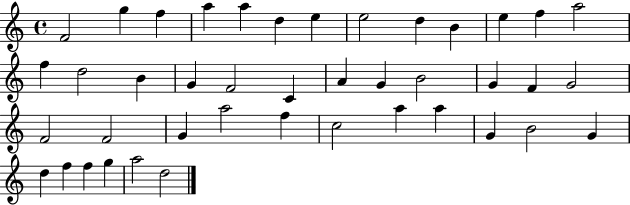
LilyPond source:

{
  \clef treble
  \time 4/4
  \defaultTimeSignature
  \key c \major
  f'2 g''4 f''4 | a''4 a''4 d''4 e''4 | e''2 d''4 b'4 | e''4 f''4 a''2 | \break f''4 d''2 b'4 | g'4 f'2 c'4 | a'4 g'4 b'2 | g'4 f'4 g'2 | \break f'2 f'2 | g'4 a''2 f''4 | c''2 a''4 a''4 | g'4 b'2 g'4 | \break d''4 f''4 f''4 g''4 | a''2 d''2 | \bar "|."
}